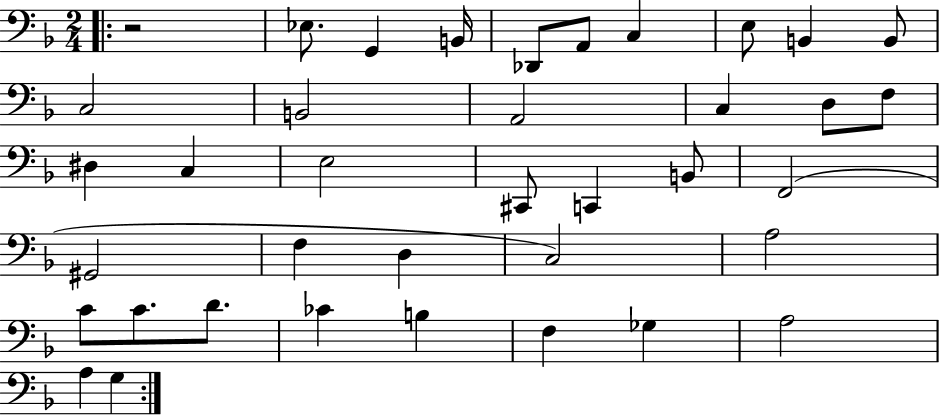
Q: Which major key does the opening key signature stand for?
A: F major